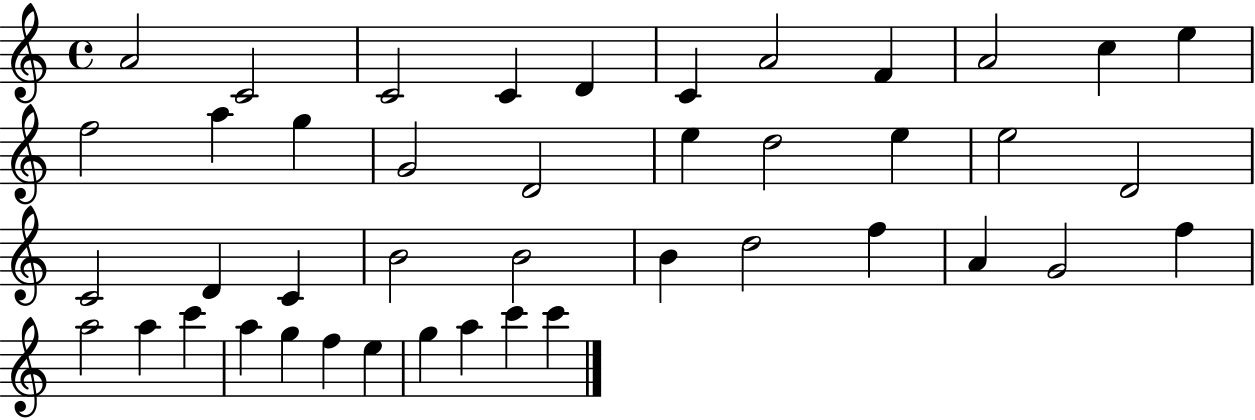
{
  \clef treble
  \time 4/4
  \defaultTimeSignature
  \key c \major
  a'2 c'2 | c'2 c'4 d'4 | c'4 a'2 f'4 | a'2 c''4 e''4 | \break f''2 a''4 g''4 | g'2 d'2 | e''4 d''2 e''4 | e''2 d'2 | \break c'2 d'4 c'4 | b'2 b'2 | b'4 d''2 f''4 | a'4 g'2 f''4 | \break a''2 a''4 c'''4 | a''4 g''4 f''4 e''4 | g''4 a''4 c'''4 c'''4 | \bar "|."
}